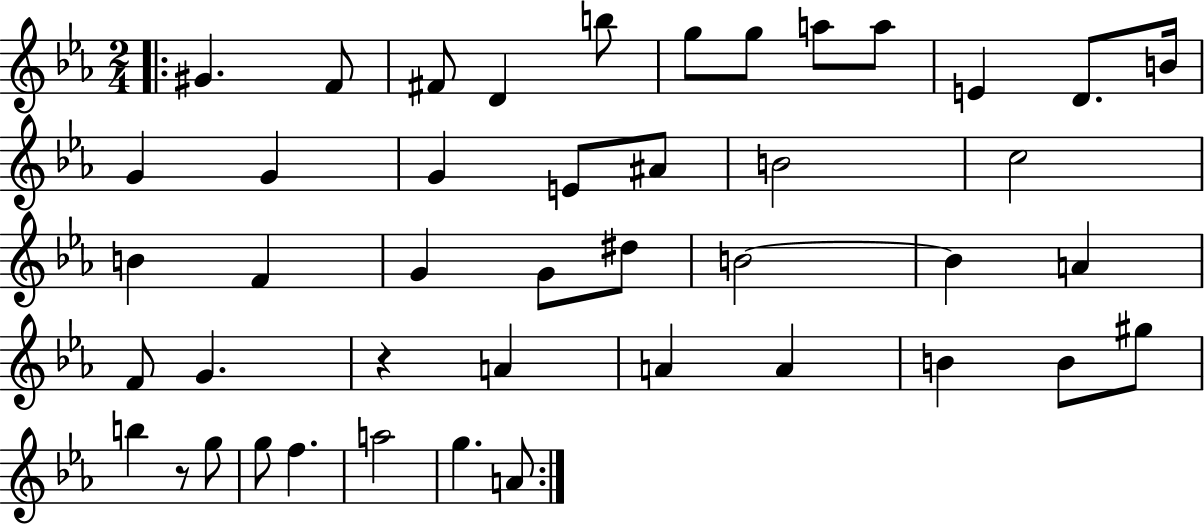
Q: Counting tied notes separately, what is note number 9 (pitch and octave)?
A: A5